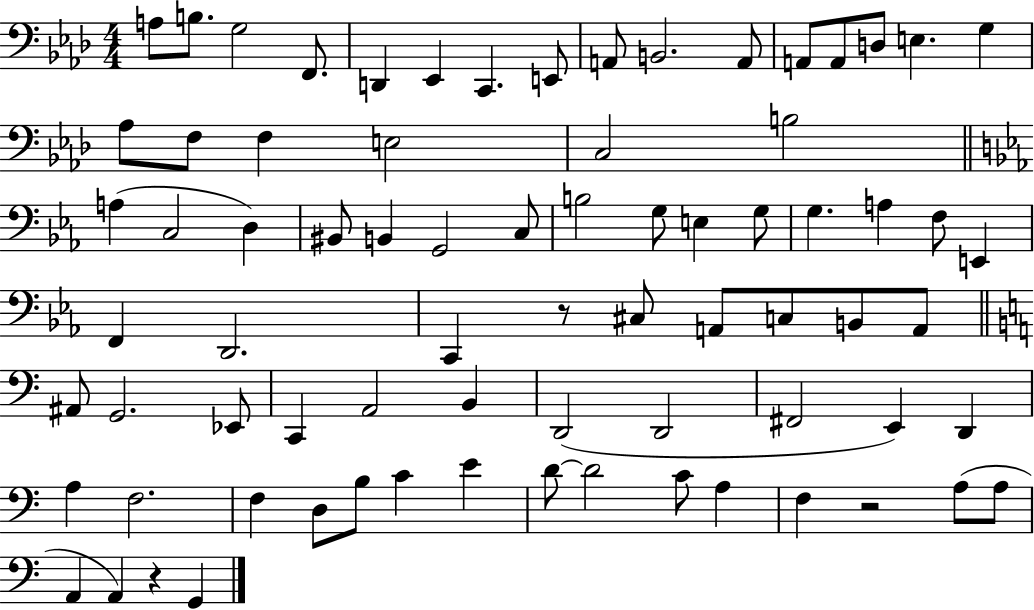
A3/e B3/e. G3/h F2/e. D2/q Eb2/q C2/q. E2/e A2/e B2/h. A2/e A2/e A2/e D3/e E3/q. G3/q Ab3/e F3/e F3/q E3/h C3/h B3/h A3/q C3/h D3/q B#2/e B2/q G2/h C3/e B3/h G3/e E3/q G3/e G3/q. A3/q F3/e E2/q F2/q D2/h. C2/q R/e C#3/e A2/e C3/e B2/e A2/e A#2/e G2/h. Eb2/e C2/q A2/h B2/q D2/h D2/h F#2/h E2/q D2/q A3/q F3/h. F3/q D3/e B3/e C4/q E4/q D4/e D4/h C4/e A3/q F3/q R/h A3/e A3/e A2/q A2/q R/q G2/q